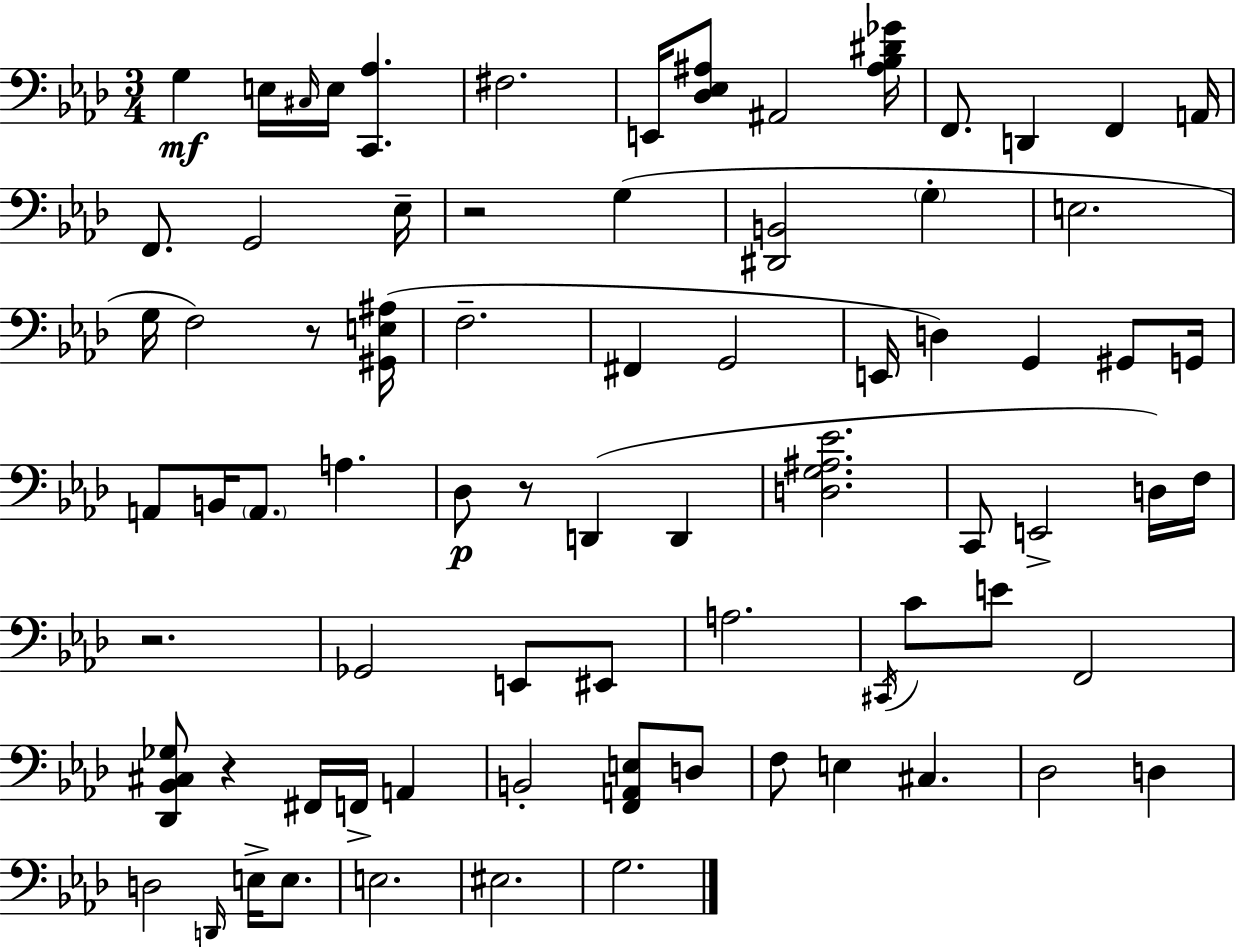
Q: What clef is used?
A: bass